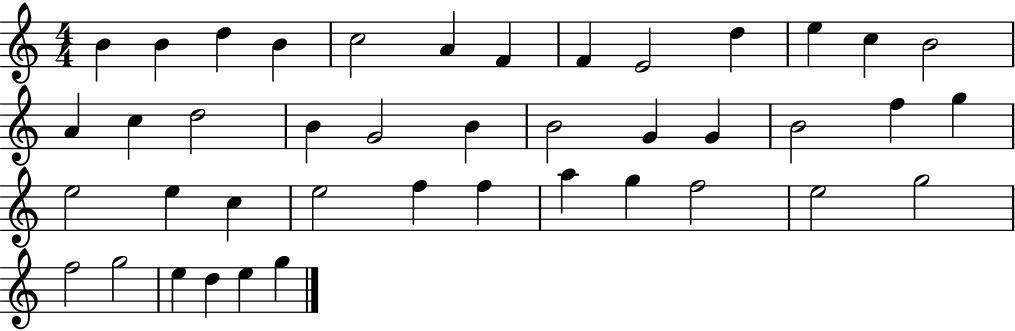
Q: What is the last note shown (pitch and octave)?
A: G5